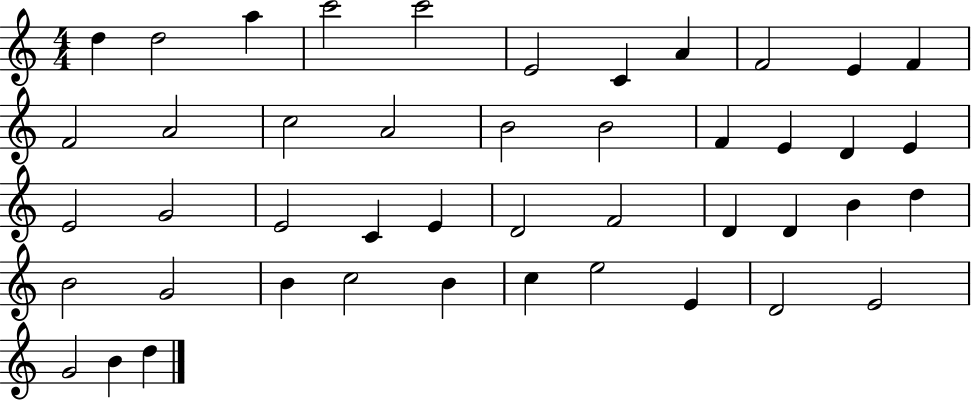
X:1
T:
M:4/4
L:1/8
K:C
d2 d4 a2 | c'4 c'4 | E4 C2 A2 | F4 E2 F2 |
F4 A4 | c4 A4 | B4 B4 | F2 E2 D2 E2 |
E4 G4 | E4 C2 E2 | D4 F4 | D2 D2 B2 d2 |
B4 G4 | B2 c4 B2 | c2 e4 E2 | D4 E4 |
G4 B2 d2 |]